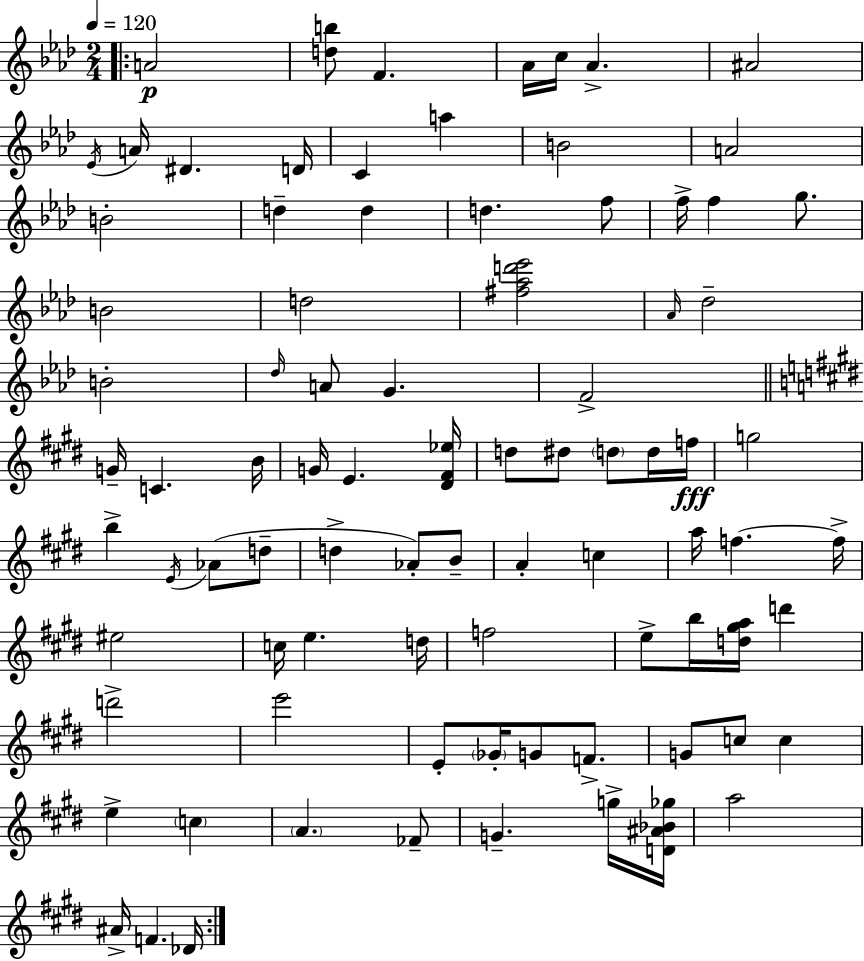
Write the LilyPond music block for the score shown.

{
  \clef treble
  \numericTimeSignature
  \time 2/4
  \key aes \major
  \tempo 4 = 120
  \repeat volta 2 { \bar ".|:" a'2\p | <d'' b''>8 f'4. | aes'16 c''16 aes'4.-> | ais'2 | \break \acciaccatura { ees'16 } a'16 dis'4. d'16 | c'4 a''4 | b'2 | a'2 | \break b'2-. | d''4-- d''4 | d''4. f''8 | f''16-> f''4 g''8. | \break b'2 | d''2 | <fis'' aes'' d''' ees'''>2 | \grace { aes'16 } des''2-- | \break b'2-. | \grace { des''16 } a'8 g'4. | f'2-> | \bar "||" \break \key e \major g'16-- c'4. b'16 | g'16 e'4. <dis' fis' ees''>16 | d''8 dis''8 \parenthesize d''8 d''16 f''16\fff | g''2 | \break b''4-> \acciaccatura { e'16 }( aes'8 d''8-- | d''4-> aes'8-.) b'8-- | a'4-. c''4 | a''16 f''4.~ f''16-> | \break eis''2 | c''16 e''4. d''16 | f''2 | e''8-> b''16 <d'' gis'' a''>16 d'''4 | \break d'''2-> | e'''2 | e'8-. \parenthesize ges'16-. g'8 f'8.-> | g'8 c''8 c''4 | \break e''4-> \parenthesize c''4 | \parenthesize a'4. fes'8-- | g'4.-- g''16-> <d' ais' bes' ges''>16 | a''2 | \break ais'16-> f'4. des'16 | }
}